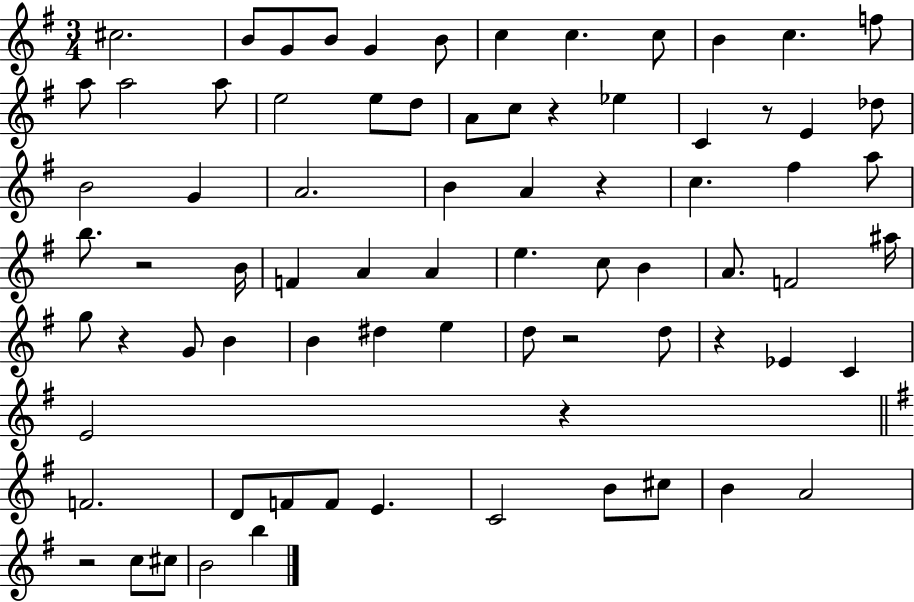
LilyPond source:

{
  \clef treble
  \numericTimeSignature
  \time 3/4
  \key g \major
  cis''2. | b'8 g'8 b'8 g'4 b'8 | c''4 c''4. c''8 | b'4 c''4. f''8 | \break a''8 a''2 a''8 | e''2 e''8 d''8 | a'8 c''8 r4 ees''4 | c'4 r8 e'4 des''8 | \break b'2 g'4 | a'2. | b'4 a'4 r4 | c''4. fis''4 a''8 | \break b''8. r2 b'16 | f'4 a'4 a'4 | e''4. c''8 b'4 | a'8. f'2 ais''16 | \break g''8 r4 g'8 b'4 | b'4 dis''4 e''4 | d''8 r2 d''8 | r4 ees'4 c'4 | \break e'2 r4 | \bar "||" \break \key g \major f'2. | d'8 f'8 f'8 e'4. | c'2 b'8 cis''8 | b'4 a'2 | \break r2 c''8 cis''8 | b'2 b''4 | \bar "|."
}